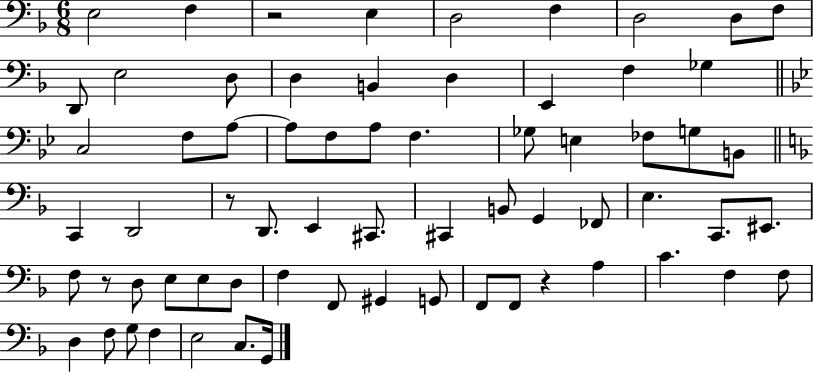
X:1
T:
M:6/8
L:1/8
K:F clef=bass
E,4 F,2 | z4 E,2 | D,4 F,2 | D,4 D, F, |
D,, E,4 D, | D,2 =B,,2 D,2 | E,,2 F,2 _G,2 ||
K:Bb clef=bass
C,4 F, A,- | A, F, A, F,3 | _G, =E,2 _F, =G, =B,, ||
K:F clef=bass
C,,2 D,,4 | z D,,3/2 E,,2 ^C,,3/2 | ^C,,2 =B,, G,,2 _F,, | E,3 C,,3/2 ^E,,3/2 |
F, z D, E, E, D, | F,2 F,, ^G,,2 =G,, | F,, F,, z2 A,2 | C3 F,2 F, |
D,2 F, G, F,2 | E,4 C,3/2 G,,/2 |]